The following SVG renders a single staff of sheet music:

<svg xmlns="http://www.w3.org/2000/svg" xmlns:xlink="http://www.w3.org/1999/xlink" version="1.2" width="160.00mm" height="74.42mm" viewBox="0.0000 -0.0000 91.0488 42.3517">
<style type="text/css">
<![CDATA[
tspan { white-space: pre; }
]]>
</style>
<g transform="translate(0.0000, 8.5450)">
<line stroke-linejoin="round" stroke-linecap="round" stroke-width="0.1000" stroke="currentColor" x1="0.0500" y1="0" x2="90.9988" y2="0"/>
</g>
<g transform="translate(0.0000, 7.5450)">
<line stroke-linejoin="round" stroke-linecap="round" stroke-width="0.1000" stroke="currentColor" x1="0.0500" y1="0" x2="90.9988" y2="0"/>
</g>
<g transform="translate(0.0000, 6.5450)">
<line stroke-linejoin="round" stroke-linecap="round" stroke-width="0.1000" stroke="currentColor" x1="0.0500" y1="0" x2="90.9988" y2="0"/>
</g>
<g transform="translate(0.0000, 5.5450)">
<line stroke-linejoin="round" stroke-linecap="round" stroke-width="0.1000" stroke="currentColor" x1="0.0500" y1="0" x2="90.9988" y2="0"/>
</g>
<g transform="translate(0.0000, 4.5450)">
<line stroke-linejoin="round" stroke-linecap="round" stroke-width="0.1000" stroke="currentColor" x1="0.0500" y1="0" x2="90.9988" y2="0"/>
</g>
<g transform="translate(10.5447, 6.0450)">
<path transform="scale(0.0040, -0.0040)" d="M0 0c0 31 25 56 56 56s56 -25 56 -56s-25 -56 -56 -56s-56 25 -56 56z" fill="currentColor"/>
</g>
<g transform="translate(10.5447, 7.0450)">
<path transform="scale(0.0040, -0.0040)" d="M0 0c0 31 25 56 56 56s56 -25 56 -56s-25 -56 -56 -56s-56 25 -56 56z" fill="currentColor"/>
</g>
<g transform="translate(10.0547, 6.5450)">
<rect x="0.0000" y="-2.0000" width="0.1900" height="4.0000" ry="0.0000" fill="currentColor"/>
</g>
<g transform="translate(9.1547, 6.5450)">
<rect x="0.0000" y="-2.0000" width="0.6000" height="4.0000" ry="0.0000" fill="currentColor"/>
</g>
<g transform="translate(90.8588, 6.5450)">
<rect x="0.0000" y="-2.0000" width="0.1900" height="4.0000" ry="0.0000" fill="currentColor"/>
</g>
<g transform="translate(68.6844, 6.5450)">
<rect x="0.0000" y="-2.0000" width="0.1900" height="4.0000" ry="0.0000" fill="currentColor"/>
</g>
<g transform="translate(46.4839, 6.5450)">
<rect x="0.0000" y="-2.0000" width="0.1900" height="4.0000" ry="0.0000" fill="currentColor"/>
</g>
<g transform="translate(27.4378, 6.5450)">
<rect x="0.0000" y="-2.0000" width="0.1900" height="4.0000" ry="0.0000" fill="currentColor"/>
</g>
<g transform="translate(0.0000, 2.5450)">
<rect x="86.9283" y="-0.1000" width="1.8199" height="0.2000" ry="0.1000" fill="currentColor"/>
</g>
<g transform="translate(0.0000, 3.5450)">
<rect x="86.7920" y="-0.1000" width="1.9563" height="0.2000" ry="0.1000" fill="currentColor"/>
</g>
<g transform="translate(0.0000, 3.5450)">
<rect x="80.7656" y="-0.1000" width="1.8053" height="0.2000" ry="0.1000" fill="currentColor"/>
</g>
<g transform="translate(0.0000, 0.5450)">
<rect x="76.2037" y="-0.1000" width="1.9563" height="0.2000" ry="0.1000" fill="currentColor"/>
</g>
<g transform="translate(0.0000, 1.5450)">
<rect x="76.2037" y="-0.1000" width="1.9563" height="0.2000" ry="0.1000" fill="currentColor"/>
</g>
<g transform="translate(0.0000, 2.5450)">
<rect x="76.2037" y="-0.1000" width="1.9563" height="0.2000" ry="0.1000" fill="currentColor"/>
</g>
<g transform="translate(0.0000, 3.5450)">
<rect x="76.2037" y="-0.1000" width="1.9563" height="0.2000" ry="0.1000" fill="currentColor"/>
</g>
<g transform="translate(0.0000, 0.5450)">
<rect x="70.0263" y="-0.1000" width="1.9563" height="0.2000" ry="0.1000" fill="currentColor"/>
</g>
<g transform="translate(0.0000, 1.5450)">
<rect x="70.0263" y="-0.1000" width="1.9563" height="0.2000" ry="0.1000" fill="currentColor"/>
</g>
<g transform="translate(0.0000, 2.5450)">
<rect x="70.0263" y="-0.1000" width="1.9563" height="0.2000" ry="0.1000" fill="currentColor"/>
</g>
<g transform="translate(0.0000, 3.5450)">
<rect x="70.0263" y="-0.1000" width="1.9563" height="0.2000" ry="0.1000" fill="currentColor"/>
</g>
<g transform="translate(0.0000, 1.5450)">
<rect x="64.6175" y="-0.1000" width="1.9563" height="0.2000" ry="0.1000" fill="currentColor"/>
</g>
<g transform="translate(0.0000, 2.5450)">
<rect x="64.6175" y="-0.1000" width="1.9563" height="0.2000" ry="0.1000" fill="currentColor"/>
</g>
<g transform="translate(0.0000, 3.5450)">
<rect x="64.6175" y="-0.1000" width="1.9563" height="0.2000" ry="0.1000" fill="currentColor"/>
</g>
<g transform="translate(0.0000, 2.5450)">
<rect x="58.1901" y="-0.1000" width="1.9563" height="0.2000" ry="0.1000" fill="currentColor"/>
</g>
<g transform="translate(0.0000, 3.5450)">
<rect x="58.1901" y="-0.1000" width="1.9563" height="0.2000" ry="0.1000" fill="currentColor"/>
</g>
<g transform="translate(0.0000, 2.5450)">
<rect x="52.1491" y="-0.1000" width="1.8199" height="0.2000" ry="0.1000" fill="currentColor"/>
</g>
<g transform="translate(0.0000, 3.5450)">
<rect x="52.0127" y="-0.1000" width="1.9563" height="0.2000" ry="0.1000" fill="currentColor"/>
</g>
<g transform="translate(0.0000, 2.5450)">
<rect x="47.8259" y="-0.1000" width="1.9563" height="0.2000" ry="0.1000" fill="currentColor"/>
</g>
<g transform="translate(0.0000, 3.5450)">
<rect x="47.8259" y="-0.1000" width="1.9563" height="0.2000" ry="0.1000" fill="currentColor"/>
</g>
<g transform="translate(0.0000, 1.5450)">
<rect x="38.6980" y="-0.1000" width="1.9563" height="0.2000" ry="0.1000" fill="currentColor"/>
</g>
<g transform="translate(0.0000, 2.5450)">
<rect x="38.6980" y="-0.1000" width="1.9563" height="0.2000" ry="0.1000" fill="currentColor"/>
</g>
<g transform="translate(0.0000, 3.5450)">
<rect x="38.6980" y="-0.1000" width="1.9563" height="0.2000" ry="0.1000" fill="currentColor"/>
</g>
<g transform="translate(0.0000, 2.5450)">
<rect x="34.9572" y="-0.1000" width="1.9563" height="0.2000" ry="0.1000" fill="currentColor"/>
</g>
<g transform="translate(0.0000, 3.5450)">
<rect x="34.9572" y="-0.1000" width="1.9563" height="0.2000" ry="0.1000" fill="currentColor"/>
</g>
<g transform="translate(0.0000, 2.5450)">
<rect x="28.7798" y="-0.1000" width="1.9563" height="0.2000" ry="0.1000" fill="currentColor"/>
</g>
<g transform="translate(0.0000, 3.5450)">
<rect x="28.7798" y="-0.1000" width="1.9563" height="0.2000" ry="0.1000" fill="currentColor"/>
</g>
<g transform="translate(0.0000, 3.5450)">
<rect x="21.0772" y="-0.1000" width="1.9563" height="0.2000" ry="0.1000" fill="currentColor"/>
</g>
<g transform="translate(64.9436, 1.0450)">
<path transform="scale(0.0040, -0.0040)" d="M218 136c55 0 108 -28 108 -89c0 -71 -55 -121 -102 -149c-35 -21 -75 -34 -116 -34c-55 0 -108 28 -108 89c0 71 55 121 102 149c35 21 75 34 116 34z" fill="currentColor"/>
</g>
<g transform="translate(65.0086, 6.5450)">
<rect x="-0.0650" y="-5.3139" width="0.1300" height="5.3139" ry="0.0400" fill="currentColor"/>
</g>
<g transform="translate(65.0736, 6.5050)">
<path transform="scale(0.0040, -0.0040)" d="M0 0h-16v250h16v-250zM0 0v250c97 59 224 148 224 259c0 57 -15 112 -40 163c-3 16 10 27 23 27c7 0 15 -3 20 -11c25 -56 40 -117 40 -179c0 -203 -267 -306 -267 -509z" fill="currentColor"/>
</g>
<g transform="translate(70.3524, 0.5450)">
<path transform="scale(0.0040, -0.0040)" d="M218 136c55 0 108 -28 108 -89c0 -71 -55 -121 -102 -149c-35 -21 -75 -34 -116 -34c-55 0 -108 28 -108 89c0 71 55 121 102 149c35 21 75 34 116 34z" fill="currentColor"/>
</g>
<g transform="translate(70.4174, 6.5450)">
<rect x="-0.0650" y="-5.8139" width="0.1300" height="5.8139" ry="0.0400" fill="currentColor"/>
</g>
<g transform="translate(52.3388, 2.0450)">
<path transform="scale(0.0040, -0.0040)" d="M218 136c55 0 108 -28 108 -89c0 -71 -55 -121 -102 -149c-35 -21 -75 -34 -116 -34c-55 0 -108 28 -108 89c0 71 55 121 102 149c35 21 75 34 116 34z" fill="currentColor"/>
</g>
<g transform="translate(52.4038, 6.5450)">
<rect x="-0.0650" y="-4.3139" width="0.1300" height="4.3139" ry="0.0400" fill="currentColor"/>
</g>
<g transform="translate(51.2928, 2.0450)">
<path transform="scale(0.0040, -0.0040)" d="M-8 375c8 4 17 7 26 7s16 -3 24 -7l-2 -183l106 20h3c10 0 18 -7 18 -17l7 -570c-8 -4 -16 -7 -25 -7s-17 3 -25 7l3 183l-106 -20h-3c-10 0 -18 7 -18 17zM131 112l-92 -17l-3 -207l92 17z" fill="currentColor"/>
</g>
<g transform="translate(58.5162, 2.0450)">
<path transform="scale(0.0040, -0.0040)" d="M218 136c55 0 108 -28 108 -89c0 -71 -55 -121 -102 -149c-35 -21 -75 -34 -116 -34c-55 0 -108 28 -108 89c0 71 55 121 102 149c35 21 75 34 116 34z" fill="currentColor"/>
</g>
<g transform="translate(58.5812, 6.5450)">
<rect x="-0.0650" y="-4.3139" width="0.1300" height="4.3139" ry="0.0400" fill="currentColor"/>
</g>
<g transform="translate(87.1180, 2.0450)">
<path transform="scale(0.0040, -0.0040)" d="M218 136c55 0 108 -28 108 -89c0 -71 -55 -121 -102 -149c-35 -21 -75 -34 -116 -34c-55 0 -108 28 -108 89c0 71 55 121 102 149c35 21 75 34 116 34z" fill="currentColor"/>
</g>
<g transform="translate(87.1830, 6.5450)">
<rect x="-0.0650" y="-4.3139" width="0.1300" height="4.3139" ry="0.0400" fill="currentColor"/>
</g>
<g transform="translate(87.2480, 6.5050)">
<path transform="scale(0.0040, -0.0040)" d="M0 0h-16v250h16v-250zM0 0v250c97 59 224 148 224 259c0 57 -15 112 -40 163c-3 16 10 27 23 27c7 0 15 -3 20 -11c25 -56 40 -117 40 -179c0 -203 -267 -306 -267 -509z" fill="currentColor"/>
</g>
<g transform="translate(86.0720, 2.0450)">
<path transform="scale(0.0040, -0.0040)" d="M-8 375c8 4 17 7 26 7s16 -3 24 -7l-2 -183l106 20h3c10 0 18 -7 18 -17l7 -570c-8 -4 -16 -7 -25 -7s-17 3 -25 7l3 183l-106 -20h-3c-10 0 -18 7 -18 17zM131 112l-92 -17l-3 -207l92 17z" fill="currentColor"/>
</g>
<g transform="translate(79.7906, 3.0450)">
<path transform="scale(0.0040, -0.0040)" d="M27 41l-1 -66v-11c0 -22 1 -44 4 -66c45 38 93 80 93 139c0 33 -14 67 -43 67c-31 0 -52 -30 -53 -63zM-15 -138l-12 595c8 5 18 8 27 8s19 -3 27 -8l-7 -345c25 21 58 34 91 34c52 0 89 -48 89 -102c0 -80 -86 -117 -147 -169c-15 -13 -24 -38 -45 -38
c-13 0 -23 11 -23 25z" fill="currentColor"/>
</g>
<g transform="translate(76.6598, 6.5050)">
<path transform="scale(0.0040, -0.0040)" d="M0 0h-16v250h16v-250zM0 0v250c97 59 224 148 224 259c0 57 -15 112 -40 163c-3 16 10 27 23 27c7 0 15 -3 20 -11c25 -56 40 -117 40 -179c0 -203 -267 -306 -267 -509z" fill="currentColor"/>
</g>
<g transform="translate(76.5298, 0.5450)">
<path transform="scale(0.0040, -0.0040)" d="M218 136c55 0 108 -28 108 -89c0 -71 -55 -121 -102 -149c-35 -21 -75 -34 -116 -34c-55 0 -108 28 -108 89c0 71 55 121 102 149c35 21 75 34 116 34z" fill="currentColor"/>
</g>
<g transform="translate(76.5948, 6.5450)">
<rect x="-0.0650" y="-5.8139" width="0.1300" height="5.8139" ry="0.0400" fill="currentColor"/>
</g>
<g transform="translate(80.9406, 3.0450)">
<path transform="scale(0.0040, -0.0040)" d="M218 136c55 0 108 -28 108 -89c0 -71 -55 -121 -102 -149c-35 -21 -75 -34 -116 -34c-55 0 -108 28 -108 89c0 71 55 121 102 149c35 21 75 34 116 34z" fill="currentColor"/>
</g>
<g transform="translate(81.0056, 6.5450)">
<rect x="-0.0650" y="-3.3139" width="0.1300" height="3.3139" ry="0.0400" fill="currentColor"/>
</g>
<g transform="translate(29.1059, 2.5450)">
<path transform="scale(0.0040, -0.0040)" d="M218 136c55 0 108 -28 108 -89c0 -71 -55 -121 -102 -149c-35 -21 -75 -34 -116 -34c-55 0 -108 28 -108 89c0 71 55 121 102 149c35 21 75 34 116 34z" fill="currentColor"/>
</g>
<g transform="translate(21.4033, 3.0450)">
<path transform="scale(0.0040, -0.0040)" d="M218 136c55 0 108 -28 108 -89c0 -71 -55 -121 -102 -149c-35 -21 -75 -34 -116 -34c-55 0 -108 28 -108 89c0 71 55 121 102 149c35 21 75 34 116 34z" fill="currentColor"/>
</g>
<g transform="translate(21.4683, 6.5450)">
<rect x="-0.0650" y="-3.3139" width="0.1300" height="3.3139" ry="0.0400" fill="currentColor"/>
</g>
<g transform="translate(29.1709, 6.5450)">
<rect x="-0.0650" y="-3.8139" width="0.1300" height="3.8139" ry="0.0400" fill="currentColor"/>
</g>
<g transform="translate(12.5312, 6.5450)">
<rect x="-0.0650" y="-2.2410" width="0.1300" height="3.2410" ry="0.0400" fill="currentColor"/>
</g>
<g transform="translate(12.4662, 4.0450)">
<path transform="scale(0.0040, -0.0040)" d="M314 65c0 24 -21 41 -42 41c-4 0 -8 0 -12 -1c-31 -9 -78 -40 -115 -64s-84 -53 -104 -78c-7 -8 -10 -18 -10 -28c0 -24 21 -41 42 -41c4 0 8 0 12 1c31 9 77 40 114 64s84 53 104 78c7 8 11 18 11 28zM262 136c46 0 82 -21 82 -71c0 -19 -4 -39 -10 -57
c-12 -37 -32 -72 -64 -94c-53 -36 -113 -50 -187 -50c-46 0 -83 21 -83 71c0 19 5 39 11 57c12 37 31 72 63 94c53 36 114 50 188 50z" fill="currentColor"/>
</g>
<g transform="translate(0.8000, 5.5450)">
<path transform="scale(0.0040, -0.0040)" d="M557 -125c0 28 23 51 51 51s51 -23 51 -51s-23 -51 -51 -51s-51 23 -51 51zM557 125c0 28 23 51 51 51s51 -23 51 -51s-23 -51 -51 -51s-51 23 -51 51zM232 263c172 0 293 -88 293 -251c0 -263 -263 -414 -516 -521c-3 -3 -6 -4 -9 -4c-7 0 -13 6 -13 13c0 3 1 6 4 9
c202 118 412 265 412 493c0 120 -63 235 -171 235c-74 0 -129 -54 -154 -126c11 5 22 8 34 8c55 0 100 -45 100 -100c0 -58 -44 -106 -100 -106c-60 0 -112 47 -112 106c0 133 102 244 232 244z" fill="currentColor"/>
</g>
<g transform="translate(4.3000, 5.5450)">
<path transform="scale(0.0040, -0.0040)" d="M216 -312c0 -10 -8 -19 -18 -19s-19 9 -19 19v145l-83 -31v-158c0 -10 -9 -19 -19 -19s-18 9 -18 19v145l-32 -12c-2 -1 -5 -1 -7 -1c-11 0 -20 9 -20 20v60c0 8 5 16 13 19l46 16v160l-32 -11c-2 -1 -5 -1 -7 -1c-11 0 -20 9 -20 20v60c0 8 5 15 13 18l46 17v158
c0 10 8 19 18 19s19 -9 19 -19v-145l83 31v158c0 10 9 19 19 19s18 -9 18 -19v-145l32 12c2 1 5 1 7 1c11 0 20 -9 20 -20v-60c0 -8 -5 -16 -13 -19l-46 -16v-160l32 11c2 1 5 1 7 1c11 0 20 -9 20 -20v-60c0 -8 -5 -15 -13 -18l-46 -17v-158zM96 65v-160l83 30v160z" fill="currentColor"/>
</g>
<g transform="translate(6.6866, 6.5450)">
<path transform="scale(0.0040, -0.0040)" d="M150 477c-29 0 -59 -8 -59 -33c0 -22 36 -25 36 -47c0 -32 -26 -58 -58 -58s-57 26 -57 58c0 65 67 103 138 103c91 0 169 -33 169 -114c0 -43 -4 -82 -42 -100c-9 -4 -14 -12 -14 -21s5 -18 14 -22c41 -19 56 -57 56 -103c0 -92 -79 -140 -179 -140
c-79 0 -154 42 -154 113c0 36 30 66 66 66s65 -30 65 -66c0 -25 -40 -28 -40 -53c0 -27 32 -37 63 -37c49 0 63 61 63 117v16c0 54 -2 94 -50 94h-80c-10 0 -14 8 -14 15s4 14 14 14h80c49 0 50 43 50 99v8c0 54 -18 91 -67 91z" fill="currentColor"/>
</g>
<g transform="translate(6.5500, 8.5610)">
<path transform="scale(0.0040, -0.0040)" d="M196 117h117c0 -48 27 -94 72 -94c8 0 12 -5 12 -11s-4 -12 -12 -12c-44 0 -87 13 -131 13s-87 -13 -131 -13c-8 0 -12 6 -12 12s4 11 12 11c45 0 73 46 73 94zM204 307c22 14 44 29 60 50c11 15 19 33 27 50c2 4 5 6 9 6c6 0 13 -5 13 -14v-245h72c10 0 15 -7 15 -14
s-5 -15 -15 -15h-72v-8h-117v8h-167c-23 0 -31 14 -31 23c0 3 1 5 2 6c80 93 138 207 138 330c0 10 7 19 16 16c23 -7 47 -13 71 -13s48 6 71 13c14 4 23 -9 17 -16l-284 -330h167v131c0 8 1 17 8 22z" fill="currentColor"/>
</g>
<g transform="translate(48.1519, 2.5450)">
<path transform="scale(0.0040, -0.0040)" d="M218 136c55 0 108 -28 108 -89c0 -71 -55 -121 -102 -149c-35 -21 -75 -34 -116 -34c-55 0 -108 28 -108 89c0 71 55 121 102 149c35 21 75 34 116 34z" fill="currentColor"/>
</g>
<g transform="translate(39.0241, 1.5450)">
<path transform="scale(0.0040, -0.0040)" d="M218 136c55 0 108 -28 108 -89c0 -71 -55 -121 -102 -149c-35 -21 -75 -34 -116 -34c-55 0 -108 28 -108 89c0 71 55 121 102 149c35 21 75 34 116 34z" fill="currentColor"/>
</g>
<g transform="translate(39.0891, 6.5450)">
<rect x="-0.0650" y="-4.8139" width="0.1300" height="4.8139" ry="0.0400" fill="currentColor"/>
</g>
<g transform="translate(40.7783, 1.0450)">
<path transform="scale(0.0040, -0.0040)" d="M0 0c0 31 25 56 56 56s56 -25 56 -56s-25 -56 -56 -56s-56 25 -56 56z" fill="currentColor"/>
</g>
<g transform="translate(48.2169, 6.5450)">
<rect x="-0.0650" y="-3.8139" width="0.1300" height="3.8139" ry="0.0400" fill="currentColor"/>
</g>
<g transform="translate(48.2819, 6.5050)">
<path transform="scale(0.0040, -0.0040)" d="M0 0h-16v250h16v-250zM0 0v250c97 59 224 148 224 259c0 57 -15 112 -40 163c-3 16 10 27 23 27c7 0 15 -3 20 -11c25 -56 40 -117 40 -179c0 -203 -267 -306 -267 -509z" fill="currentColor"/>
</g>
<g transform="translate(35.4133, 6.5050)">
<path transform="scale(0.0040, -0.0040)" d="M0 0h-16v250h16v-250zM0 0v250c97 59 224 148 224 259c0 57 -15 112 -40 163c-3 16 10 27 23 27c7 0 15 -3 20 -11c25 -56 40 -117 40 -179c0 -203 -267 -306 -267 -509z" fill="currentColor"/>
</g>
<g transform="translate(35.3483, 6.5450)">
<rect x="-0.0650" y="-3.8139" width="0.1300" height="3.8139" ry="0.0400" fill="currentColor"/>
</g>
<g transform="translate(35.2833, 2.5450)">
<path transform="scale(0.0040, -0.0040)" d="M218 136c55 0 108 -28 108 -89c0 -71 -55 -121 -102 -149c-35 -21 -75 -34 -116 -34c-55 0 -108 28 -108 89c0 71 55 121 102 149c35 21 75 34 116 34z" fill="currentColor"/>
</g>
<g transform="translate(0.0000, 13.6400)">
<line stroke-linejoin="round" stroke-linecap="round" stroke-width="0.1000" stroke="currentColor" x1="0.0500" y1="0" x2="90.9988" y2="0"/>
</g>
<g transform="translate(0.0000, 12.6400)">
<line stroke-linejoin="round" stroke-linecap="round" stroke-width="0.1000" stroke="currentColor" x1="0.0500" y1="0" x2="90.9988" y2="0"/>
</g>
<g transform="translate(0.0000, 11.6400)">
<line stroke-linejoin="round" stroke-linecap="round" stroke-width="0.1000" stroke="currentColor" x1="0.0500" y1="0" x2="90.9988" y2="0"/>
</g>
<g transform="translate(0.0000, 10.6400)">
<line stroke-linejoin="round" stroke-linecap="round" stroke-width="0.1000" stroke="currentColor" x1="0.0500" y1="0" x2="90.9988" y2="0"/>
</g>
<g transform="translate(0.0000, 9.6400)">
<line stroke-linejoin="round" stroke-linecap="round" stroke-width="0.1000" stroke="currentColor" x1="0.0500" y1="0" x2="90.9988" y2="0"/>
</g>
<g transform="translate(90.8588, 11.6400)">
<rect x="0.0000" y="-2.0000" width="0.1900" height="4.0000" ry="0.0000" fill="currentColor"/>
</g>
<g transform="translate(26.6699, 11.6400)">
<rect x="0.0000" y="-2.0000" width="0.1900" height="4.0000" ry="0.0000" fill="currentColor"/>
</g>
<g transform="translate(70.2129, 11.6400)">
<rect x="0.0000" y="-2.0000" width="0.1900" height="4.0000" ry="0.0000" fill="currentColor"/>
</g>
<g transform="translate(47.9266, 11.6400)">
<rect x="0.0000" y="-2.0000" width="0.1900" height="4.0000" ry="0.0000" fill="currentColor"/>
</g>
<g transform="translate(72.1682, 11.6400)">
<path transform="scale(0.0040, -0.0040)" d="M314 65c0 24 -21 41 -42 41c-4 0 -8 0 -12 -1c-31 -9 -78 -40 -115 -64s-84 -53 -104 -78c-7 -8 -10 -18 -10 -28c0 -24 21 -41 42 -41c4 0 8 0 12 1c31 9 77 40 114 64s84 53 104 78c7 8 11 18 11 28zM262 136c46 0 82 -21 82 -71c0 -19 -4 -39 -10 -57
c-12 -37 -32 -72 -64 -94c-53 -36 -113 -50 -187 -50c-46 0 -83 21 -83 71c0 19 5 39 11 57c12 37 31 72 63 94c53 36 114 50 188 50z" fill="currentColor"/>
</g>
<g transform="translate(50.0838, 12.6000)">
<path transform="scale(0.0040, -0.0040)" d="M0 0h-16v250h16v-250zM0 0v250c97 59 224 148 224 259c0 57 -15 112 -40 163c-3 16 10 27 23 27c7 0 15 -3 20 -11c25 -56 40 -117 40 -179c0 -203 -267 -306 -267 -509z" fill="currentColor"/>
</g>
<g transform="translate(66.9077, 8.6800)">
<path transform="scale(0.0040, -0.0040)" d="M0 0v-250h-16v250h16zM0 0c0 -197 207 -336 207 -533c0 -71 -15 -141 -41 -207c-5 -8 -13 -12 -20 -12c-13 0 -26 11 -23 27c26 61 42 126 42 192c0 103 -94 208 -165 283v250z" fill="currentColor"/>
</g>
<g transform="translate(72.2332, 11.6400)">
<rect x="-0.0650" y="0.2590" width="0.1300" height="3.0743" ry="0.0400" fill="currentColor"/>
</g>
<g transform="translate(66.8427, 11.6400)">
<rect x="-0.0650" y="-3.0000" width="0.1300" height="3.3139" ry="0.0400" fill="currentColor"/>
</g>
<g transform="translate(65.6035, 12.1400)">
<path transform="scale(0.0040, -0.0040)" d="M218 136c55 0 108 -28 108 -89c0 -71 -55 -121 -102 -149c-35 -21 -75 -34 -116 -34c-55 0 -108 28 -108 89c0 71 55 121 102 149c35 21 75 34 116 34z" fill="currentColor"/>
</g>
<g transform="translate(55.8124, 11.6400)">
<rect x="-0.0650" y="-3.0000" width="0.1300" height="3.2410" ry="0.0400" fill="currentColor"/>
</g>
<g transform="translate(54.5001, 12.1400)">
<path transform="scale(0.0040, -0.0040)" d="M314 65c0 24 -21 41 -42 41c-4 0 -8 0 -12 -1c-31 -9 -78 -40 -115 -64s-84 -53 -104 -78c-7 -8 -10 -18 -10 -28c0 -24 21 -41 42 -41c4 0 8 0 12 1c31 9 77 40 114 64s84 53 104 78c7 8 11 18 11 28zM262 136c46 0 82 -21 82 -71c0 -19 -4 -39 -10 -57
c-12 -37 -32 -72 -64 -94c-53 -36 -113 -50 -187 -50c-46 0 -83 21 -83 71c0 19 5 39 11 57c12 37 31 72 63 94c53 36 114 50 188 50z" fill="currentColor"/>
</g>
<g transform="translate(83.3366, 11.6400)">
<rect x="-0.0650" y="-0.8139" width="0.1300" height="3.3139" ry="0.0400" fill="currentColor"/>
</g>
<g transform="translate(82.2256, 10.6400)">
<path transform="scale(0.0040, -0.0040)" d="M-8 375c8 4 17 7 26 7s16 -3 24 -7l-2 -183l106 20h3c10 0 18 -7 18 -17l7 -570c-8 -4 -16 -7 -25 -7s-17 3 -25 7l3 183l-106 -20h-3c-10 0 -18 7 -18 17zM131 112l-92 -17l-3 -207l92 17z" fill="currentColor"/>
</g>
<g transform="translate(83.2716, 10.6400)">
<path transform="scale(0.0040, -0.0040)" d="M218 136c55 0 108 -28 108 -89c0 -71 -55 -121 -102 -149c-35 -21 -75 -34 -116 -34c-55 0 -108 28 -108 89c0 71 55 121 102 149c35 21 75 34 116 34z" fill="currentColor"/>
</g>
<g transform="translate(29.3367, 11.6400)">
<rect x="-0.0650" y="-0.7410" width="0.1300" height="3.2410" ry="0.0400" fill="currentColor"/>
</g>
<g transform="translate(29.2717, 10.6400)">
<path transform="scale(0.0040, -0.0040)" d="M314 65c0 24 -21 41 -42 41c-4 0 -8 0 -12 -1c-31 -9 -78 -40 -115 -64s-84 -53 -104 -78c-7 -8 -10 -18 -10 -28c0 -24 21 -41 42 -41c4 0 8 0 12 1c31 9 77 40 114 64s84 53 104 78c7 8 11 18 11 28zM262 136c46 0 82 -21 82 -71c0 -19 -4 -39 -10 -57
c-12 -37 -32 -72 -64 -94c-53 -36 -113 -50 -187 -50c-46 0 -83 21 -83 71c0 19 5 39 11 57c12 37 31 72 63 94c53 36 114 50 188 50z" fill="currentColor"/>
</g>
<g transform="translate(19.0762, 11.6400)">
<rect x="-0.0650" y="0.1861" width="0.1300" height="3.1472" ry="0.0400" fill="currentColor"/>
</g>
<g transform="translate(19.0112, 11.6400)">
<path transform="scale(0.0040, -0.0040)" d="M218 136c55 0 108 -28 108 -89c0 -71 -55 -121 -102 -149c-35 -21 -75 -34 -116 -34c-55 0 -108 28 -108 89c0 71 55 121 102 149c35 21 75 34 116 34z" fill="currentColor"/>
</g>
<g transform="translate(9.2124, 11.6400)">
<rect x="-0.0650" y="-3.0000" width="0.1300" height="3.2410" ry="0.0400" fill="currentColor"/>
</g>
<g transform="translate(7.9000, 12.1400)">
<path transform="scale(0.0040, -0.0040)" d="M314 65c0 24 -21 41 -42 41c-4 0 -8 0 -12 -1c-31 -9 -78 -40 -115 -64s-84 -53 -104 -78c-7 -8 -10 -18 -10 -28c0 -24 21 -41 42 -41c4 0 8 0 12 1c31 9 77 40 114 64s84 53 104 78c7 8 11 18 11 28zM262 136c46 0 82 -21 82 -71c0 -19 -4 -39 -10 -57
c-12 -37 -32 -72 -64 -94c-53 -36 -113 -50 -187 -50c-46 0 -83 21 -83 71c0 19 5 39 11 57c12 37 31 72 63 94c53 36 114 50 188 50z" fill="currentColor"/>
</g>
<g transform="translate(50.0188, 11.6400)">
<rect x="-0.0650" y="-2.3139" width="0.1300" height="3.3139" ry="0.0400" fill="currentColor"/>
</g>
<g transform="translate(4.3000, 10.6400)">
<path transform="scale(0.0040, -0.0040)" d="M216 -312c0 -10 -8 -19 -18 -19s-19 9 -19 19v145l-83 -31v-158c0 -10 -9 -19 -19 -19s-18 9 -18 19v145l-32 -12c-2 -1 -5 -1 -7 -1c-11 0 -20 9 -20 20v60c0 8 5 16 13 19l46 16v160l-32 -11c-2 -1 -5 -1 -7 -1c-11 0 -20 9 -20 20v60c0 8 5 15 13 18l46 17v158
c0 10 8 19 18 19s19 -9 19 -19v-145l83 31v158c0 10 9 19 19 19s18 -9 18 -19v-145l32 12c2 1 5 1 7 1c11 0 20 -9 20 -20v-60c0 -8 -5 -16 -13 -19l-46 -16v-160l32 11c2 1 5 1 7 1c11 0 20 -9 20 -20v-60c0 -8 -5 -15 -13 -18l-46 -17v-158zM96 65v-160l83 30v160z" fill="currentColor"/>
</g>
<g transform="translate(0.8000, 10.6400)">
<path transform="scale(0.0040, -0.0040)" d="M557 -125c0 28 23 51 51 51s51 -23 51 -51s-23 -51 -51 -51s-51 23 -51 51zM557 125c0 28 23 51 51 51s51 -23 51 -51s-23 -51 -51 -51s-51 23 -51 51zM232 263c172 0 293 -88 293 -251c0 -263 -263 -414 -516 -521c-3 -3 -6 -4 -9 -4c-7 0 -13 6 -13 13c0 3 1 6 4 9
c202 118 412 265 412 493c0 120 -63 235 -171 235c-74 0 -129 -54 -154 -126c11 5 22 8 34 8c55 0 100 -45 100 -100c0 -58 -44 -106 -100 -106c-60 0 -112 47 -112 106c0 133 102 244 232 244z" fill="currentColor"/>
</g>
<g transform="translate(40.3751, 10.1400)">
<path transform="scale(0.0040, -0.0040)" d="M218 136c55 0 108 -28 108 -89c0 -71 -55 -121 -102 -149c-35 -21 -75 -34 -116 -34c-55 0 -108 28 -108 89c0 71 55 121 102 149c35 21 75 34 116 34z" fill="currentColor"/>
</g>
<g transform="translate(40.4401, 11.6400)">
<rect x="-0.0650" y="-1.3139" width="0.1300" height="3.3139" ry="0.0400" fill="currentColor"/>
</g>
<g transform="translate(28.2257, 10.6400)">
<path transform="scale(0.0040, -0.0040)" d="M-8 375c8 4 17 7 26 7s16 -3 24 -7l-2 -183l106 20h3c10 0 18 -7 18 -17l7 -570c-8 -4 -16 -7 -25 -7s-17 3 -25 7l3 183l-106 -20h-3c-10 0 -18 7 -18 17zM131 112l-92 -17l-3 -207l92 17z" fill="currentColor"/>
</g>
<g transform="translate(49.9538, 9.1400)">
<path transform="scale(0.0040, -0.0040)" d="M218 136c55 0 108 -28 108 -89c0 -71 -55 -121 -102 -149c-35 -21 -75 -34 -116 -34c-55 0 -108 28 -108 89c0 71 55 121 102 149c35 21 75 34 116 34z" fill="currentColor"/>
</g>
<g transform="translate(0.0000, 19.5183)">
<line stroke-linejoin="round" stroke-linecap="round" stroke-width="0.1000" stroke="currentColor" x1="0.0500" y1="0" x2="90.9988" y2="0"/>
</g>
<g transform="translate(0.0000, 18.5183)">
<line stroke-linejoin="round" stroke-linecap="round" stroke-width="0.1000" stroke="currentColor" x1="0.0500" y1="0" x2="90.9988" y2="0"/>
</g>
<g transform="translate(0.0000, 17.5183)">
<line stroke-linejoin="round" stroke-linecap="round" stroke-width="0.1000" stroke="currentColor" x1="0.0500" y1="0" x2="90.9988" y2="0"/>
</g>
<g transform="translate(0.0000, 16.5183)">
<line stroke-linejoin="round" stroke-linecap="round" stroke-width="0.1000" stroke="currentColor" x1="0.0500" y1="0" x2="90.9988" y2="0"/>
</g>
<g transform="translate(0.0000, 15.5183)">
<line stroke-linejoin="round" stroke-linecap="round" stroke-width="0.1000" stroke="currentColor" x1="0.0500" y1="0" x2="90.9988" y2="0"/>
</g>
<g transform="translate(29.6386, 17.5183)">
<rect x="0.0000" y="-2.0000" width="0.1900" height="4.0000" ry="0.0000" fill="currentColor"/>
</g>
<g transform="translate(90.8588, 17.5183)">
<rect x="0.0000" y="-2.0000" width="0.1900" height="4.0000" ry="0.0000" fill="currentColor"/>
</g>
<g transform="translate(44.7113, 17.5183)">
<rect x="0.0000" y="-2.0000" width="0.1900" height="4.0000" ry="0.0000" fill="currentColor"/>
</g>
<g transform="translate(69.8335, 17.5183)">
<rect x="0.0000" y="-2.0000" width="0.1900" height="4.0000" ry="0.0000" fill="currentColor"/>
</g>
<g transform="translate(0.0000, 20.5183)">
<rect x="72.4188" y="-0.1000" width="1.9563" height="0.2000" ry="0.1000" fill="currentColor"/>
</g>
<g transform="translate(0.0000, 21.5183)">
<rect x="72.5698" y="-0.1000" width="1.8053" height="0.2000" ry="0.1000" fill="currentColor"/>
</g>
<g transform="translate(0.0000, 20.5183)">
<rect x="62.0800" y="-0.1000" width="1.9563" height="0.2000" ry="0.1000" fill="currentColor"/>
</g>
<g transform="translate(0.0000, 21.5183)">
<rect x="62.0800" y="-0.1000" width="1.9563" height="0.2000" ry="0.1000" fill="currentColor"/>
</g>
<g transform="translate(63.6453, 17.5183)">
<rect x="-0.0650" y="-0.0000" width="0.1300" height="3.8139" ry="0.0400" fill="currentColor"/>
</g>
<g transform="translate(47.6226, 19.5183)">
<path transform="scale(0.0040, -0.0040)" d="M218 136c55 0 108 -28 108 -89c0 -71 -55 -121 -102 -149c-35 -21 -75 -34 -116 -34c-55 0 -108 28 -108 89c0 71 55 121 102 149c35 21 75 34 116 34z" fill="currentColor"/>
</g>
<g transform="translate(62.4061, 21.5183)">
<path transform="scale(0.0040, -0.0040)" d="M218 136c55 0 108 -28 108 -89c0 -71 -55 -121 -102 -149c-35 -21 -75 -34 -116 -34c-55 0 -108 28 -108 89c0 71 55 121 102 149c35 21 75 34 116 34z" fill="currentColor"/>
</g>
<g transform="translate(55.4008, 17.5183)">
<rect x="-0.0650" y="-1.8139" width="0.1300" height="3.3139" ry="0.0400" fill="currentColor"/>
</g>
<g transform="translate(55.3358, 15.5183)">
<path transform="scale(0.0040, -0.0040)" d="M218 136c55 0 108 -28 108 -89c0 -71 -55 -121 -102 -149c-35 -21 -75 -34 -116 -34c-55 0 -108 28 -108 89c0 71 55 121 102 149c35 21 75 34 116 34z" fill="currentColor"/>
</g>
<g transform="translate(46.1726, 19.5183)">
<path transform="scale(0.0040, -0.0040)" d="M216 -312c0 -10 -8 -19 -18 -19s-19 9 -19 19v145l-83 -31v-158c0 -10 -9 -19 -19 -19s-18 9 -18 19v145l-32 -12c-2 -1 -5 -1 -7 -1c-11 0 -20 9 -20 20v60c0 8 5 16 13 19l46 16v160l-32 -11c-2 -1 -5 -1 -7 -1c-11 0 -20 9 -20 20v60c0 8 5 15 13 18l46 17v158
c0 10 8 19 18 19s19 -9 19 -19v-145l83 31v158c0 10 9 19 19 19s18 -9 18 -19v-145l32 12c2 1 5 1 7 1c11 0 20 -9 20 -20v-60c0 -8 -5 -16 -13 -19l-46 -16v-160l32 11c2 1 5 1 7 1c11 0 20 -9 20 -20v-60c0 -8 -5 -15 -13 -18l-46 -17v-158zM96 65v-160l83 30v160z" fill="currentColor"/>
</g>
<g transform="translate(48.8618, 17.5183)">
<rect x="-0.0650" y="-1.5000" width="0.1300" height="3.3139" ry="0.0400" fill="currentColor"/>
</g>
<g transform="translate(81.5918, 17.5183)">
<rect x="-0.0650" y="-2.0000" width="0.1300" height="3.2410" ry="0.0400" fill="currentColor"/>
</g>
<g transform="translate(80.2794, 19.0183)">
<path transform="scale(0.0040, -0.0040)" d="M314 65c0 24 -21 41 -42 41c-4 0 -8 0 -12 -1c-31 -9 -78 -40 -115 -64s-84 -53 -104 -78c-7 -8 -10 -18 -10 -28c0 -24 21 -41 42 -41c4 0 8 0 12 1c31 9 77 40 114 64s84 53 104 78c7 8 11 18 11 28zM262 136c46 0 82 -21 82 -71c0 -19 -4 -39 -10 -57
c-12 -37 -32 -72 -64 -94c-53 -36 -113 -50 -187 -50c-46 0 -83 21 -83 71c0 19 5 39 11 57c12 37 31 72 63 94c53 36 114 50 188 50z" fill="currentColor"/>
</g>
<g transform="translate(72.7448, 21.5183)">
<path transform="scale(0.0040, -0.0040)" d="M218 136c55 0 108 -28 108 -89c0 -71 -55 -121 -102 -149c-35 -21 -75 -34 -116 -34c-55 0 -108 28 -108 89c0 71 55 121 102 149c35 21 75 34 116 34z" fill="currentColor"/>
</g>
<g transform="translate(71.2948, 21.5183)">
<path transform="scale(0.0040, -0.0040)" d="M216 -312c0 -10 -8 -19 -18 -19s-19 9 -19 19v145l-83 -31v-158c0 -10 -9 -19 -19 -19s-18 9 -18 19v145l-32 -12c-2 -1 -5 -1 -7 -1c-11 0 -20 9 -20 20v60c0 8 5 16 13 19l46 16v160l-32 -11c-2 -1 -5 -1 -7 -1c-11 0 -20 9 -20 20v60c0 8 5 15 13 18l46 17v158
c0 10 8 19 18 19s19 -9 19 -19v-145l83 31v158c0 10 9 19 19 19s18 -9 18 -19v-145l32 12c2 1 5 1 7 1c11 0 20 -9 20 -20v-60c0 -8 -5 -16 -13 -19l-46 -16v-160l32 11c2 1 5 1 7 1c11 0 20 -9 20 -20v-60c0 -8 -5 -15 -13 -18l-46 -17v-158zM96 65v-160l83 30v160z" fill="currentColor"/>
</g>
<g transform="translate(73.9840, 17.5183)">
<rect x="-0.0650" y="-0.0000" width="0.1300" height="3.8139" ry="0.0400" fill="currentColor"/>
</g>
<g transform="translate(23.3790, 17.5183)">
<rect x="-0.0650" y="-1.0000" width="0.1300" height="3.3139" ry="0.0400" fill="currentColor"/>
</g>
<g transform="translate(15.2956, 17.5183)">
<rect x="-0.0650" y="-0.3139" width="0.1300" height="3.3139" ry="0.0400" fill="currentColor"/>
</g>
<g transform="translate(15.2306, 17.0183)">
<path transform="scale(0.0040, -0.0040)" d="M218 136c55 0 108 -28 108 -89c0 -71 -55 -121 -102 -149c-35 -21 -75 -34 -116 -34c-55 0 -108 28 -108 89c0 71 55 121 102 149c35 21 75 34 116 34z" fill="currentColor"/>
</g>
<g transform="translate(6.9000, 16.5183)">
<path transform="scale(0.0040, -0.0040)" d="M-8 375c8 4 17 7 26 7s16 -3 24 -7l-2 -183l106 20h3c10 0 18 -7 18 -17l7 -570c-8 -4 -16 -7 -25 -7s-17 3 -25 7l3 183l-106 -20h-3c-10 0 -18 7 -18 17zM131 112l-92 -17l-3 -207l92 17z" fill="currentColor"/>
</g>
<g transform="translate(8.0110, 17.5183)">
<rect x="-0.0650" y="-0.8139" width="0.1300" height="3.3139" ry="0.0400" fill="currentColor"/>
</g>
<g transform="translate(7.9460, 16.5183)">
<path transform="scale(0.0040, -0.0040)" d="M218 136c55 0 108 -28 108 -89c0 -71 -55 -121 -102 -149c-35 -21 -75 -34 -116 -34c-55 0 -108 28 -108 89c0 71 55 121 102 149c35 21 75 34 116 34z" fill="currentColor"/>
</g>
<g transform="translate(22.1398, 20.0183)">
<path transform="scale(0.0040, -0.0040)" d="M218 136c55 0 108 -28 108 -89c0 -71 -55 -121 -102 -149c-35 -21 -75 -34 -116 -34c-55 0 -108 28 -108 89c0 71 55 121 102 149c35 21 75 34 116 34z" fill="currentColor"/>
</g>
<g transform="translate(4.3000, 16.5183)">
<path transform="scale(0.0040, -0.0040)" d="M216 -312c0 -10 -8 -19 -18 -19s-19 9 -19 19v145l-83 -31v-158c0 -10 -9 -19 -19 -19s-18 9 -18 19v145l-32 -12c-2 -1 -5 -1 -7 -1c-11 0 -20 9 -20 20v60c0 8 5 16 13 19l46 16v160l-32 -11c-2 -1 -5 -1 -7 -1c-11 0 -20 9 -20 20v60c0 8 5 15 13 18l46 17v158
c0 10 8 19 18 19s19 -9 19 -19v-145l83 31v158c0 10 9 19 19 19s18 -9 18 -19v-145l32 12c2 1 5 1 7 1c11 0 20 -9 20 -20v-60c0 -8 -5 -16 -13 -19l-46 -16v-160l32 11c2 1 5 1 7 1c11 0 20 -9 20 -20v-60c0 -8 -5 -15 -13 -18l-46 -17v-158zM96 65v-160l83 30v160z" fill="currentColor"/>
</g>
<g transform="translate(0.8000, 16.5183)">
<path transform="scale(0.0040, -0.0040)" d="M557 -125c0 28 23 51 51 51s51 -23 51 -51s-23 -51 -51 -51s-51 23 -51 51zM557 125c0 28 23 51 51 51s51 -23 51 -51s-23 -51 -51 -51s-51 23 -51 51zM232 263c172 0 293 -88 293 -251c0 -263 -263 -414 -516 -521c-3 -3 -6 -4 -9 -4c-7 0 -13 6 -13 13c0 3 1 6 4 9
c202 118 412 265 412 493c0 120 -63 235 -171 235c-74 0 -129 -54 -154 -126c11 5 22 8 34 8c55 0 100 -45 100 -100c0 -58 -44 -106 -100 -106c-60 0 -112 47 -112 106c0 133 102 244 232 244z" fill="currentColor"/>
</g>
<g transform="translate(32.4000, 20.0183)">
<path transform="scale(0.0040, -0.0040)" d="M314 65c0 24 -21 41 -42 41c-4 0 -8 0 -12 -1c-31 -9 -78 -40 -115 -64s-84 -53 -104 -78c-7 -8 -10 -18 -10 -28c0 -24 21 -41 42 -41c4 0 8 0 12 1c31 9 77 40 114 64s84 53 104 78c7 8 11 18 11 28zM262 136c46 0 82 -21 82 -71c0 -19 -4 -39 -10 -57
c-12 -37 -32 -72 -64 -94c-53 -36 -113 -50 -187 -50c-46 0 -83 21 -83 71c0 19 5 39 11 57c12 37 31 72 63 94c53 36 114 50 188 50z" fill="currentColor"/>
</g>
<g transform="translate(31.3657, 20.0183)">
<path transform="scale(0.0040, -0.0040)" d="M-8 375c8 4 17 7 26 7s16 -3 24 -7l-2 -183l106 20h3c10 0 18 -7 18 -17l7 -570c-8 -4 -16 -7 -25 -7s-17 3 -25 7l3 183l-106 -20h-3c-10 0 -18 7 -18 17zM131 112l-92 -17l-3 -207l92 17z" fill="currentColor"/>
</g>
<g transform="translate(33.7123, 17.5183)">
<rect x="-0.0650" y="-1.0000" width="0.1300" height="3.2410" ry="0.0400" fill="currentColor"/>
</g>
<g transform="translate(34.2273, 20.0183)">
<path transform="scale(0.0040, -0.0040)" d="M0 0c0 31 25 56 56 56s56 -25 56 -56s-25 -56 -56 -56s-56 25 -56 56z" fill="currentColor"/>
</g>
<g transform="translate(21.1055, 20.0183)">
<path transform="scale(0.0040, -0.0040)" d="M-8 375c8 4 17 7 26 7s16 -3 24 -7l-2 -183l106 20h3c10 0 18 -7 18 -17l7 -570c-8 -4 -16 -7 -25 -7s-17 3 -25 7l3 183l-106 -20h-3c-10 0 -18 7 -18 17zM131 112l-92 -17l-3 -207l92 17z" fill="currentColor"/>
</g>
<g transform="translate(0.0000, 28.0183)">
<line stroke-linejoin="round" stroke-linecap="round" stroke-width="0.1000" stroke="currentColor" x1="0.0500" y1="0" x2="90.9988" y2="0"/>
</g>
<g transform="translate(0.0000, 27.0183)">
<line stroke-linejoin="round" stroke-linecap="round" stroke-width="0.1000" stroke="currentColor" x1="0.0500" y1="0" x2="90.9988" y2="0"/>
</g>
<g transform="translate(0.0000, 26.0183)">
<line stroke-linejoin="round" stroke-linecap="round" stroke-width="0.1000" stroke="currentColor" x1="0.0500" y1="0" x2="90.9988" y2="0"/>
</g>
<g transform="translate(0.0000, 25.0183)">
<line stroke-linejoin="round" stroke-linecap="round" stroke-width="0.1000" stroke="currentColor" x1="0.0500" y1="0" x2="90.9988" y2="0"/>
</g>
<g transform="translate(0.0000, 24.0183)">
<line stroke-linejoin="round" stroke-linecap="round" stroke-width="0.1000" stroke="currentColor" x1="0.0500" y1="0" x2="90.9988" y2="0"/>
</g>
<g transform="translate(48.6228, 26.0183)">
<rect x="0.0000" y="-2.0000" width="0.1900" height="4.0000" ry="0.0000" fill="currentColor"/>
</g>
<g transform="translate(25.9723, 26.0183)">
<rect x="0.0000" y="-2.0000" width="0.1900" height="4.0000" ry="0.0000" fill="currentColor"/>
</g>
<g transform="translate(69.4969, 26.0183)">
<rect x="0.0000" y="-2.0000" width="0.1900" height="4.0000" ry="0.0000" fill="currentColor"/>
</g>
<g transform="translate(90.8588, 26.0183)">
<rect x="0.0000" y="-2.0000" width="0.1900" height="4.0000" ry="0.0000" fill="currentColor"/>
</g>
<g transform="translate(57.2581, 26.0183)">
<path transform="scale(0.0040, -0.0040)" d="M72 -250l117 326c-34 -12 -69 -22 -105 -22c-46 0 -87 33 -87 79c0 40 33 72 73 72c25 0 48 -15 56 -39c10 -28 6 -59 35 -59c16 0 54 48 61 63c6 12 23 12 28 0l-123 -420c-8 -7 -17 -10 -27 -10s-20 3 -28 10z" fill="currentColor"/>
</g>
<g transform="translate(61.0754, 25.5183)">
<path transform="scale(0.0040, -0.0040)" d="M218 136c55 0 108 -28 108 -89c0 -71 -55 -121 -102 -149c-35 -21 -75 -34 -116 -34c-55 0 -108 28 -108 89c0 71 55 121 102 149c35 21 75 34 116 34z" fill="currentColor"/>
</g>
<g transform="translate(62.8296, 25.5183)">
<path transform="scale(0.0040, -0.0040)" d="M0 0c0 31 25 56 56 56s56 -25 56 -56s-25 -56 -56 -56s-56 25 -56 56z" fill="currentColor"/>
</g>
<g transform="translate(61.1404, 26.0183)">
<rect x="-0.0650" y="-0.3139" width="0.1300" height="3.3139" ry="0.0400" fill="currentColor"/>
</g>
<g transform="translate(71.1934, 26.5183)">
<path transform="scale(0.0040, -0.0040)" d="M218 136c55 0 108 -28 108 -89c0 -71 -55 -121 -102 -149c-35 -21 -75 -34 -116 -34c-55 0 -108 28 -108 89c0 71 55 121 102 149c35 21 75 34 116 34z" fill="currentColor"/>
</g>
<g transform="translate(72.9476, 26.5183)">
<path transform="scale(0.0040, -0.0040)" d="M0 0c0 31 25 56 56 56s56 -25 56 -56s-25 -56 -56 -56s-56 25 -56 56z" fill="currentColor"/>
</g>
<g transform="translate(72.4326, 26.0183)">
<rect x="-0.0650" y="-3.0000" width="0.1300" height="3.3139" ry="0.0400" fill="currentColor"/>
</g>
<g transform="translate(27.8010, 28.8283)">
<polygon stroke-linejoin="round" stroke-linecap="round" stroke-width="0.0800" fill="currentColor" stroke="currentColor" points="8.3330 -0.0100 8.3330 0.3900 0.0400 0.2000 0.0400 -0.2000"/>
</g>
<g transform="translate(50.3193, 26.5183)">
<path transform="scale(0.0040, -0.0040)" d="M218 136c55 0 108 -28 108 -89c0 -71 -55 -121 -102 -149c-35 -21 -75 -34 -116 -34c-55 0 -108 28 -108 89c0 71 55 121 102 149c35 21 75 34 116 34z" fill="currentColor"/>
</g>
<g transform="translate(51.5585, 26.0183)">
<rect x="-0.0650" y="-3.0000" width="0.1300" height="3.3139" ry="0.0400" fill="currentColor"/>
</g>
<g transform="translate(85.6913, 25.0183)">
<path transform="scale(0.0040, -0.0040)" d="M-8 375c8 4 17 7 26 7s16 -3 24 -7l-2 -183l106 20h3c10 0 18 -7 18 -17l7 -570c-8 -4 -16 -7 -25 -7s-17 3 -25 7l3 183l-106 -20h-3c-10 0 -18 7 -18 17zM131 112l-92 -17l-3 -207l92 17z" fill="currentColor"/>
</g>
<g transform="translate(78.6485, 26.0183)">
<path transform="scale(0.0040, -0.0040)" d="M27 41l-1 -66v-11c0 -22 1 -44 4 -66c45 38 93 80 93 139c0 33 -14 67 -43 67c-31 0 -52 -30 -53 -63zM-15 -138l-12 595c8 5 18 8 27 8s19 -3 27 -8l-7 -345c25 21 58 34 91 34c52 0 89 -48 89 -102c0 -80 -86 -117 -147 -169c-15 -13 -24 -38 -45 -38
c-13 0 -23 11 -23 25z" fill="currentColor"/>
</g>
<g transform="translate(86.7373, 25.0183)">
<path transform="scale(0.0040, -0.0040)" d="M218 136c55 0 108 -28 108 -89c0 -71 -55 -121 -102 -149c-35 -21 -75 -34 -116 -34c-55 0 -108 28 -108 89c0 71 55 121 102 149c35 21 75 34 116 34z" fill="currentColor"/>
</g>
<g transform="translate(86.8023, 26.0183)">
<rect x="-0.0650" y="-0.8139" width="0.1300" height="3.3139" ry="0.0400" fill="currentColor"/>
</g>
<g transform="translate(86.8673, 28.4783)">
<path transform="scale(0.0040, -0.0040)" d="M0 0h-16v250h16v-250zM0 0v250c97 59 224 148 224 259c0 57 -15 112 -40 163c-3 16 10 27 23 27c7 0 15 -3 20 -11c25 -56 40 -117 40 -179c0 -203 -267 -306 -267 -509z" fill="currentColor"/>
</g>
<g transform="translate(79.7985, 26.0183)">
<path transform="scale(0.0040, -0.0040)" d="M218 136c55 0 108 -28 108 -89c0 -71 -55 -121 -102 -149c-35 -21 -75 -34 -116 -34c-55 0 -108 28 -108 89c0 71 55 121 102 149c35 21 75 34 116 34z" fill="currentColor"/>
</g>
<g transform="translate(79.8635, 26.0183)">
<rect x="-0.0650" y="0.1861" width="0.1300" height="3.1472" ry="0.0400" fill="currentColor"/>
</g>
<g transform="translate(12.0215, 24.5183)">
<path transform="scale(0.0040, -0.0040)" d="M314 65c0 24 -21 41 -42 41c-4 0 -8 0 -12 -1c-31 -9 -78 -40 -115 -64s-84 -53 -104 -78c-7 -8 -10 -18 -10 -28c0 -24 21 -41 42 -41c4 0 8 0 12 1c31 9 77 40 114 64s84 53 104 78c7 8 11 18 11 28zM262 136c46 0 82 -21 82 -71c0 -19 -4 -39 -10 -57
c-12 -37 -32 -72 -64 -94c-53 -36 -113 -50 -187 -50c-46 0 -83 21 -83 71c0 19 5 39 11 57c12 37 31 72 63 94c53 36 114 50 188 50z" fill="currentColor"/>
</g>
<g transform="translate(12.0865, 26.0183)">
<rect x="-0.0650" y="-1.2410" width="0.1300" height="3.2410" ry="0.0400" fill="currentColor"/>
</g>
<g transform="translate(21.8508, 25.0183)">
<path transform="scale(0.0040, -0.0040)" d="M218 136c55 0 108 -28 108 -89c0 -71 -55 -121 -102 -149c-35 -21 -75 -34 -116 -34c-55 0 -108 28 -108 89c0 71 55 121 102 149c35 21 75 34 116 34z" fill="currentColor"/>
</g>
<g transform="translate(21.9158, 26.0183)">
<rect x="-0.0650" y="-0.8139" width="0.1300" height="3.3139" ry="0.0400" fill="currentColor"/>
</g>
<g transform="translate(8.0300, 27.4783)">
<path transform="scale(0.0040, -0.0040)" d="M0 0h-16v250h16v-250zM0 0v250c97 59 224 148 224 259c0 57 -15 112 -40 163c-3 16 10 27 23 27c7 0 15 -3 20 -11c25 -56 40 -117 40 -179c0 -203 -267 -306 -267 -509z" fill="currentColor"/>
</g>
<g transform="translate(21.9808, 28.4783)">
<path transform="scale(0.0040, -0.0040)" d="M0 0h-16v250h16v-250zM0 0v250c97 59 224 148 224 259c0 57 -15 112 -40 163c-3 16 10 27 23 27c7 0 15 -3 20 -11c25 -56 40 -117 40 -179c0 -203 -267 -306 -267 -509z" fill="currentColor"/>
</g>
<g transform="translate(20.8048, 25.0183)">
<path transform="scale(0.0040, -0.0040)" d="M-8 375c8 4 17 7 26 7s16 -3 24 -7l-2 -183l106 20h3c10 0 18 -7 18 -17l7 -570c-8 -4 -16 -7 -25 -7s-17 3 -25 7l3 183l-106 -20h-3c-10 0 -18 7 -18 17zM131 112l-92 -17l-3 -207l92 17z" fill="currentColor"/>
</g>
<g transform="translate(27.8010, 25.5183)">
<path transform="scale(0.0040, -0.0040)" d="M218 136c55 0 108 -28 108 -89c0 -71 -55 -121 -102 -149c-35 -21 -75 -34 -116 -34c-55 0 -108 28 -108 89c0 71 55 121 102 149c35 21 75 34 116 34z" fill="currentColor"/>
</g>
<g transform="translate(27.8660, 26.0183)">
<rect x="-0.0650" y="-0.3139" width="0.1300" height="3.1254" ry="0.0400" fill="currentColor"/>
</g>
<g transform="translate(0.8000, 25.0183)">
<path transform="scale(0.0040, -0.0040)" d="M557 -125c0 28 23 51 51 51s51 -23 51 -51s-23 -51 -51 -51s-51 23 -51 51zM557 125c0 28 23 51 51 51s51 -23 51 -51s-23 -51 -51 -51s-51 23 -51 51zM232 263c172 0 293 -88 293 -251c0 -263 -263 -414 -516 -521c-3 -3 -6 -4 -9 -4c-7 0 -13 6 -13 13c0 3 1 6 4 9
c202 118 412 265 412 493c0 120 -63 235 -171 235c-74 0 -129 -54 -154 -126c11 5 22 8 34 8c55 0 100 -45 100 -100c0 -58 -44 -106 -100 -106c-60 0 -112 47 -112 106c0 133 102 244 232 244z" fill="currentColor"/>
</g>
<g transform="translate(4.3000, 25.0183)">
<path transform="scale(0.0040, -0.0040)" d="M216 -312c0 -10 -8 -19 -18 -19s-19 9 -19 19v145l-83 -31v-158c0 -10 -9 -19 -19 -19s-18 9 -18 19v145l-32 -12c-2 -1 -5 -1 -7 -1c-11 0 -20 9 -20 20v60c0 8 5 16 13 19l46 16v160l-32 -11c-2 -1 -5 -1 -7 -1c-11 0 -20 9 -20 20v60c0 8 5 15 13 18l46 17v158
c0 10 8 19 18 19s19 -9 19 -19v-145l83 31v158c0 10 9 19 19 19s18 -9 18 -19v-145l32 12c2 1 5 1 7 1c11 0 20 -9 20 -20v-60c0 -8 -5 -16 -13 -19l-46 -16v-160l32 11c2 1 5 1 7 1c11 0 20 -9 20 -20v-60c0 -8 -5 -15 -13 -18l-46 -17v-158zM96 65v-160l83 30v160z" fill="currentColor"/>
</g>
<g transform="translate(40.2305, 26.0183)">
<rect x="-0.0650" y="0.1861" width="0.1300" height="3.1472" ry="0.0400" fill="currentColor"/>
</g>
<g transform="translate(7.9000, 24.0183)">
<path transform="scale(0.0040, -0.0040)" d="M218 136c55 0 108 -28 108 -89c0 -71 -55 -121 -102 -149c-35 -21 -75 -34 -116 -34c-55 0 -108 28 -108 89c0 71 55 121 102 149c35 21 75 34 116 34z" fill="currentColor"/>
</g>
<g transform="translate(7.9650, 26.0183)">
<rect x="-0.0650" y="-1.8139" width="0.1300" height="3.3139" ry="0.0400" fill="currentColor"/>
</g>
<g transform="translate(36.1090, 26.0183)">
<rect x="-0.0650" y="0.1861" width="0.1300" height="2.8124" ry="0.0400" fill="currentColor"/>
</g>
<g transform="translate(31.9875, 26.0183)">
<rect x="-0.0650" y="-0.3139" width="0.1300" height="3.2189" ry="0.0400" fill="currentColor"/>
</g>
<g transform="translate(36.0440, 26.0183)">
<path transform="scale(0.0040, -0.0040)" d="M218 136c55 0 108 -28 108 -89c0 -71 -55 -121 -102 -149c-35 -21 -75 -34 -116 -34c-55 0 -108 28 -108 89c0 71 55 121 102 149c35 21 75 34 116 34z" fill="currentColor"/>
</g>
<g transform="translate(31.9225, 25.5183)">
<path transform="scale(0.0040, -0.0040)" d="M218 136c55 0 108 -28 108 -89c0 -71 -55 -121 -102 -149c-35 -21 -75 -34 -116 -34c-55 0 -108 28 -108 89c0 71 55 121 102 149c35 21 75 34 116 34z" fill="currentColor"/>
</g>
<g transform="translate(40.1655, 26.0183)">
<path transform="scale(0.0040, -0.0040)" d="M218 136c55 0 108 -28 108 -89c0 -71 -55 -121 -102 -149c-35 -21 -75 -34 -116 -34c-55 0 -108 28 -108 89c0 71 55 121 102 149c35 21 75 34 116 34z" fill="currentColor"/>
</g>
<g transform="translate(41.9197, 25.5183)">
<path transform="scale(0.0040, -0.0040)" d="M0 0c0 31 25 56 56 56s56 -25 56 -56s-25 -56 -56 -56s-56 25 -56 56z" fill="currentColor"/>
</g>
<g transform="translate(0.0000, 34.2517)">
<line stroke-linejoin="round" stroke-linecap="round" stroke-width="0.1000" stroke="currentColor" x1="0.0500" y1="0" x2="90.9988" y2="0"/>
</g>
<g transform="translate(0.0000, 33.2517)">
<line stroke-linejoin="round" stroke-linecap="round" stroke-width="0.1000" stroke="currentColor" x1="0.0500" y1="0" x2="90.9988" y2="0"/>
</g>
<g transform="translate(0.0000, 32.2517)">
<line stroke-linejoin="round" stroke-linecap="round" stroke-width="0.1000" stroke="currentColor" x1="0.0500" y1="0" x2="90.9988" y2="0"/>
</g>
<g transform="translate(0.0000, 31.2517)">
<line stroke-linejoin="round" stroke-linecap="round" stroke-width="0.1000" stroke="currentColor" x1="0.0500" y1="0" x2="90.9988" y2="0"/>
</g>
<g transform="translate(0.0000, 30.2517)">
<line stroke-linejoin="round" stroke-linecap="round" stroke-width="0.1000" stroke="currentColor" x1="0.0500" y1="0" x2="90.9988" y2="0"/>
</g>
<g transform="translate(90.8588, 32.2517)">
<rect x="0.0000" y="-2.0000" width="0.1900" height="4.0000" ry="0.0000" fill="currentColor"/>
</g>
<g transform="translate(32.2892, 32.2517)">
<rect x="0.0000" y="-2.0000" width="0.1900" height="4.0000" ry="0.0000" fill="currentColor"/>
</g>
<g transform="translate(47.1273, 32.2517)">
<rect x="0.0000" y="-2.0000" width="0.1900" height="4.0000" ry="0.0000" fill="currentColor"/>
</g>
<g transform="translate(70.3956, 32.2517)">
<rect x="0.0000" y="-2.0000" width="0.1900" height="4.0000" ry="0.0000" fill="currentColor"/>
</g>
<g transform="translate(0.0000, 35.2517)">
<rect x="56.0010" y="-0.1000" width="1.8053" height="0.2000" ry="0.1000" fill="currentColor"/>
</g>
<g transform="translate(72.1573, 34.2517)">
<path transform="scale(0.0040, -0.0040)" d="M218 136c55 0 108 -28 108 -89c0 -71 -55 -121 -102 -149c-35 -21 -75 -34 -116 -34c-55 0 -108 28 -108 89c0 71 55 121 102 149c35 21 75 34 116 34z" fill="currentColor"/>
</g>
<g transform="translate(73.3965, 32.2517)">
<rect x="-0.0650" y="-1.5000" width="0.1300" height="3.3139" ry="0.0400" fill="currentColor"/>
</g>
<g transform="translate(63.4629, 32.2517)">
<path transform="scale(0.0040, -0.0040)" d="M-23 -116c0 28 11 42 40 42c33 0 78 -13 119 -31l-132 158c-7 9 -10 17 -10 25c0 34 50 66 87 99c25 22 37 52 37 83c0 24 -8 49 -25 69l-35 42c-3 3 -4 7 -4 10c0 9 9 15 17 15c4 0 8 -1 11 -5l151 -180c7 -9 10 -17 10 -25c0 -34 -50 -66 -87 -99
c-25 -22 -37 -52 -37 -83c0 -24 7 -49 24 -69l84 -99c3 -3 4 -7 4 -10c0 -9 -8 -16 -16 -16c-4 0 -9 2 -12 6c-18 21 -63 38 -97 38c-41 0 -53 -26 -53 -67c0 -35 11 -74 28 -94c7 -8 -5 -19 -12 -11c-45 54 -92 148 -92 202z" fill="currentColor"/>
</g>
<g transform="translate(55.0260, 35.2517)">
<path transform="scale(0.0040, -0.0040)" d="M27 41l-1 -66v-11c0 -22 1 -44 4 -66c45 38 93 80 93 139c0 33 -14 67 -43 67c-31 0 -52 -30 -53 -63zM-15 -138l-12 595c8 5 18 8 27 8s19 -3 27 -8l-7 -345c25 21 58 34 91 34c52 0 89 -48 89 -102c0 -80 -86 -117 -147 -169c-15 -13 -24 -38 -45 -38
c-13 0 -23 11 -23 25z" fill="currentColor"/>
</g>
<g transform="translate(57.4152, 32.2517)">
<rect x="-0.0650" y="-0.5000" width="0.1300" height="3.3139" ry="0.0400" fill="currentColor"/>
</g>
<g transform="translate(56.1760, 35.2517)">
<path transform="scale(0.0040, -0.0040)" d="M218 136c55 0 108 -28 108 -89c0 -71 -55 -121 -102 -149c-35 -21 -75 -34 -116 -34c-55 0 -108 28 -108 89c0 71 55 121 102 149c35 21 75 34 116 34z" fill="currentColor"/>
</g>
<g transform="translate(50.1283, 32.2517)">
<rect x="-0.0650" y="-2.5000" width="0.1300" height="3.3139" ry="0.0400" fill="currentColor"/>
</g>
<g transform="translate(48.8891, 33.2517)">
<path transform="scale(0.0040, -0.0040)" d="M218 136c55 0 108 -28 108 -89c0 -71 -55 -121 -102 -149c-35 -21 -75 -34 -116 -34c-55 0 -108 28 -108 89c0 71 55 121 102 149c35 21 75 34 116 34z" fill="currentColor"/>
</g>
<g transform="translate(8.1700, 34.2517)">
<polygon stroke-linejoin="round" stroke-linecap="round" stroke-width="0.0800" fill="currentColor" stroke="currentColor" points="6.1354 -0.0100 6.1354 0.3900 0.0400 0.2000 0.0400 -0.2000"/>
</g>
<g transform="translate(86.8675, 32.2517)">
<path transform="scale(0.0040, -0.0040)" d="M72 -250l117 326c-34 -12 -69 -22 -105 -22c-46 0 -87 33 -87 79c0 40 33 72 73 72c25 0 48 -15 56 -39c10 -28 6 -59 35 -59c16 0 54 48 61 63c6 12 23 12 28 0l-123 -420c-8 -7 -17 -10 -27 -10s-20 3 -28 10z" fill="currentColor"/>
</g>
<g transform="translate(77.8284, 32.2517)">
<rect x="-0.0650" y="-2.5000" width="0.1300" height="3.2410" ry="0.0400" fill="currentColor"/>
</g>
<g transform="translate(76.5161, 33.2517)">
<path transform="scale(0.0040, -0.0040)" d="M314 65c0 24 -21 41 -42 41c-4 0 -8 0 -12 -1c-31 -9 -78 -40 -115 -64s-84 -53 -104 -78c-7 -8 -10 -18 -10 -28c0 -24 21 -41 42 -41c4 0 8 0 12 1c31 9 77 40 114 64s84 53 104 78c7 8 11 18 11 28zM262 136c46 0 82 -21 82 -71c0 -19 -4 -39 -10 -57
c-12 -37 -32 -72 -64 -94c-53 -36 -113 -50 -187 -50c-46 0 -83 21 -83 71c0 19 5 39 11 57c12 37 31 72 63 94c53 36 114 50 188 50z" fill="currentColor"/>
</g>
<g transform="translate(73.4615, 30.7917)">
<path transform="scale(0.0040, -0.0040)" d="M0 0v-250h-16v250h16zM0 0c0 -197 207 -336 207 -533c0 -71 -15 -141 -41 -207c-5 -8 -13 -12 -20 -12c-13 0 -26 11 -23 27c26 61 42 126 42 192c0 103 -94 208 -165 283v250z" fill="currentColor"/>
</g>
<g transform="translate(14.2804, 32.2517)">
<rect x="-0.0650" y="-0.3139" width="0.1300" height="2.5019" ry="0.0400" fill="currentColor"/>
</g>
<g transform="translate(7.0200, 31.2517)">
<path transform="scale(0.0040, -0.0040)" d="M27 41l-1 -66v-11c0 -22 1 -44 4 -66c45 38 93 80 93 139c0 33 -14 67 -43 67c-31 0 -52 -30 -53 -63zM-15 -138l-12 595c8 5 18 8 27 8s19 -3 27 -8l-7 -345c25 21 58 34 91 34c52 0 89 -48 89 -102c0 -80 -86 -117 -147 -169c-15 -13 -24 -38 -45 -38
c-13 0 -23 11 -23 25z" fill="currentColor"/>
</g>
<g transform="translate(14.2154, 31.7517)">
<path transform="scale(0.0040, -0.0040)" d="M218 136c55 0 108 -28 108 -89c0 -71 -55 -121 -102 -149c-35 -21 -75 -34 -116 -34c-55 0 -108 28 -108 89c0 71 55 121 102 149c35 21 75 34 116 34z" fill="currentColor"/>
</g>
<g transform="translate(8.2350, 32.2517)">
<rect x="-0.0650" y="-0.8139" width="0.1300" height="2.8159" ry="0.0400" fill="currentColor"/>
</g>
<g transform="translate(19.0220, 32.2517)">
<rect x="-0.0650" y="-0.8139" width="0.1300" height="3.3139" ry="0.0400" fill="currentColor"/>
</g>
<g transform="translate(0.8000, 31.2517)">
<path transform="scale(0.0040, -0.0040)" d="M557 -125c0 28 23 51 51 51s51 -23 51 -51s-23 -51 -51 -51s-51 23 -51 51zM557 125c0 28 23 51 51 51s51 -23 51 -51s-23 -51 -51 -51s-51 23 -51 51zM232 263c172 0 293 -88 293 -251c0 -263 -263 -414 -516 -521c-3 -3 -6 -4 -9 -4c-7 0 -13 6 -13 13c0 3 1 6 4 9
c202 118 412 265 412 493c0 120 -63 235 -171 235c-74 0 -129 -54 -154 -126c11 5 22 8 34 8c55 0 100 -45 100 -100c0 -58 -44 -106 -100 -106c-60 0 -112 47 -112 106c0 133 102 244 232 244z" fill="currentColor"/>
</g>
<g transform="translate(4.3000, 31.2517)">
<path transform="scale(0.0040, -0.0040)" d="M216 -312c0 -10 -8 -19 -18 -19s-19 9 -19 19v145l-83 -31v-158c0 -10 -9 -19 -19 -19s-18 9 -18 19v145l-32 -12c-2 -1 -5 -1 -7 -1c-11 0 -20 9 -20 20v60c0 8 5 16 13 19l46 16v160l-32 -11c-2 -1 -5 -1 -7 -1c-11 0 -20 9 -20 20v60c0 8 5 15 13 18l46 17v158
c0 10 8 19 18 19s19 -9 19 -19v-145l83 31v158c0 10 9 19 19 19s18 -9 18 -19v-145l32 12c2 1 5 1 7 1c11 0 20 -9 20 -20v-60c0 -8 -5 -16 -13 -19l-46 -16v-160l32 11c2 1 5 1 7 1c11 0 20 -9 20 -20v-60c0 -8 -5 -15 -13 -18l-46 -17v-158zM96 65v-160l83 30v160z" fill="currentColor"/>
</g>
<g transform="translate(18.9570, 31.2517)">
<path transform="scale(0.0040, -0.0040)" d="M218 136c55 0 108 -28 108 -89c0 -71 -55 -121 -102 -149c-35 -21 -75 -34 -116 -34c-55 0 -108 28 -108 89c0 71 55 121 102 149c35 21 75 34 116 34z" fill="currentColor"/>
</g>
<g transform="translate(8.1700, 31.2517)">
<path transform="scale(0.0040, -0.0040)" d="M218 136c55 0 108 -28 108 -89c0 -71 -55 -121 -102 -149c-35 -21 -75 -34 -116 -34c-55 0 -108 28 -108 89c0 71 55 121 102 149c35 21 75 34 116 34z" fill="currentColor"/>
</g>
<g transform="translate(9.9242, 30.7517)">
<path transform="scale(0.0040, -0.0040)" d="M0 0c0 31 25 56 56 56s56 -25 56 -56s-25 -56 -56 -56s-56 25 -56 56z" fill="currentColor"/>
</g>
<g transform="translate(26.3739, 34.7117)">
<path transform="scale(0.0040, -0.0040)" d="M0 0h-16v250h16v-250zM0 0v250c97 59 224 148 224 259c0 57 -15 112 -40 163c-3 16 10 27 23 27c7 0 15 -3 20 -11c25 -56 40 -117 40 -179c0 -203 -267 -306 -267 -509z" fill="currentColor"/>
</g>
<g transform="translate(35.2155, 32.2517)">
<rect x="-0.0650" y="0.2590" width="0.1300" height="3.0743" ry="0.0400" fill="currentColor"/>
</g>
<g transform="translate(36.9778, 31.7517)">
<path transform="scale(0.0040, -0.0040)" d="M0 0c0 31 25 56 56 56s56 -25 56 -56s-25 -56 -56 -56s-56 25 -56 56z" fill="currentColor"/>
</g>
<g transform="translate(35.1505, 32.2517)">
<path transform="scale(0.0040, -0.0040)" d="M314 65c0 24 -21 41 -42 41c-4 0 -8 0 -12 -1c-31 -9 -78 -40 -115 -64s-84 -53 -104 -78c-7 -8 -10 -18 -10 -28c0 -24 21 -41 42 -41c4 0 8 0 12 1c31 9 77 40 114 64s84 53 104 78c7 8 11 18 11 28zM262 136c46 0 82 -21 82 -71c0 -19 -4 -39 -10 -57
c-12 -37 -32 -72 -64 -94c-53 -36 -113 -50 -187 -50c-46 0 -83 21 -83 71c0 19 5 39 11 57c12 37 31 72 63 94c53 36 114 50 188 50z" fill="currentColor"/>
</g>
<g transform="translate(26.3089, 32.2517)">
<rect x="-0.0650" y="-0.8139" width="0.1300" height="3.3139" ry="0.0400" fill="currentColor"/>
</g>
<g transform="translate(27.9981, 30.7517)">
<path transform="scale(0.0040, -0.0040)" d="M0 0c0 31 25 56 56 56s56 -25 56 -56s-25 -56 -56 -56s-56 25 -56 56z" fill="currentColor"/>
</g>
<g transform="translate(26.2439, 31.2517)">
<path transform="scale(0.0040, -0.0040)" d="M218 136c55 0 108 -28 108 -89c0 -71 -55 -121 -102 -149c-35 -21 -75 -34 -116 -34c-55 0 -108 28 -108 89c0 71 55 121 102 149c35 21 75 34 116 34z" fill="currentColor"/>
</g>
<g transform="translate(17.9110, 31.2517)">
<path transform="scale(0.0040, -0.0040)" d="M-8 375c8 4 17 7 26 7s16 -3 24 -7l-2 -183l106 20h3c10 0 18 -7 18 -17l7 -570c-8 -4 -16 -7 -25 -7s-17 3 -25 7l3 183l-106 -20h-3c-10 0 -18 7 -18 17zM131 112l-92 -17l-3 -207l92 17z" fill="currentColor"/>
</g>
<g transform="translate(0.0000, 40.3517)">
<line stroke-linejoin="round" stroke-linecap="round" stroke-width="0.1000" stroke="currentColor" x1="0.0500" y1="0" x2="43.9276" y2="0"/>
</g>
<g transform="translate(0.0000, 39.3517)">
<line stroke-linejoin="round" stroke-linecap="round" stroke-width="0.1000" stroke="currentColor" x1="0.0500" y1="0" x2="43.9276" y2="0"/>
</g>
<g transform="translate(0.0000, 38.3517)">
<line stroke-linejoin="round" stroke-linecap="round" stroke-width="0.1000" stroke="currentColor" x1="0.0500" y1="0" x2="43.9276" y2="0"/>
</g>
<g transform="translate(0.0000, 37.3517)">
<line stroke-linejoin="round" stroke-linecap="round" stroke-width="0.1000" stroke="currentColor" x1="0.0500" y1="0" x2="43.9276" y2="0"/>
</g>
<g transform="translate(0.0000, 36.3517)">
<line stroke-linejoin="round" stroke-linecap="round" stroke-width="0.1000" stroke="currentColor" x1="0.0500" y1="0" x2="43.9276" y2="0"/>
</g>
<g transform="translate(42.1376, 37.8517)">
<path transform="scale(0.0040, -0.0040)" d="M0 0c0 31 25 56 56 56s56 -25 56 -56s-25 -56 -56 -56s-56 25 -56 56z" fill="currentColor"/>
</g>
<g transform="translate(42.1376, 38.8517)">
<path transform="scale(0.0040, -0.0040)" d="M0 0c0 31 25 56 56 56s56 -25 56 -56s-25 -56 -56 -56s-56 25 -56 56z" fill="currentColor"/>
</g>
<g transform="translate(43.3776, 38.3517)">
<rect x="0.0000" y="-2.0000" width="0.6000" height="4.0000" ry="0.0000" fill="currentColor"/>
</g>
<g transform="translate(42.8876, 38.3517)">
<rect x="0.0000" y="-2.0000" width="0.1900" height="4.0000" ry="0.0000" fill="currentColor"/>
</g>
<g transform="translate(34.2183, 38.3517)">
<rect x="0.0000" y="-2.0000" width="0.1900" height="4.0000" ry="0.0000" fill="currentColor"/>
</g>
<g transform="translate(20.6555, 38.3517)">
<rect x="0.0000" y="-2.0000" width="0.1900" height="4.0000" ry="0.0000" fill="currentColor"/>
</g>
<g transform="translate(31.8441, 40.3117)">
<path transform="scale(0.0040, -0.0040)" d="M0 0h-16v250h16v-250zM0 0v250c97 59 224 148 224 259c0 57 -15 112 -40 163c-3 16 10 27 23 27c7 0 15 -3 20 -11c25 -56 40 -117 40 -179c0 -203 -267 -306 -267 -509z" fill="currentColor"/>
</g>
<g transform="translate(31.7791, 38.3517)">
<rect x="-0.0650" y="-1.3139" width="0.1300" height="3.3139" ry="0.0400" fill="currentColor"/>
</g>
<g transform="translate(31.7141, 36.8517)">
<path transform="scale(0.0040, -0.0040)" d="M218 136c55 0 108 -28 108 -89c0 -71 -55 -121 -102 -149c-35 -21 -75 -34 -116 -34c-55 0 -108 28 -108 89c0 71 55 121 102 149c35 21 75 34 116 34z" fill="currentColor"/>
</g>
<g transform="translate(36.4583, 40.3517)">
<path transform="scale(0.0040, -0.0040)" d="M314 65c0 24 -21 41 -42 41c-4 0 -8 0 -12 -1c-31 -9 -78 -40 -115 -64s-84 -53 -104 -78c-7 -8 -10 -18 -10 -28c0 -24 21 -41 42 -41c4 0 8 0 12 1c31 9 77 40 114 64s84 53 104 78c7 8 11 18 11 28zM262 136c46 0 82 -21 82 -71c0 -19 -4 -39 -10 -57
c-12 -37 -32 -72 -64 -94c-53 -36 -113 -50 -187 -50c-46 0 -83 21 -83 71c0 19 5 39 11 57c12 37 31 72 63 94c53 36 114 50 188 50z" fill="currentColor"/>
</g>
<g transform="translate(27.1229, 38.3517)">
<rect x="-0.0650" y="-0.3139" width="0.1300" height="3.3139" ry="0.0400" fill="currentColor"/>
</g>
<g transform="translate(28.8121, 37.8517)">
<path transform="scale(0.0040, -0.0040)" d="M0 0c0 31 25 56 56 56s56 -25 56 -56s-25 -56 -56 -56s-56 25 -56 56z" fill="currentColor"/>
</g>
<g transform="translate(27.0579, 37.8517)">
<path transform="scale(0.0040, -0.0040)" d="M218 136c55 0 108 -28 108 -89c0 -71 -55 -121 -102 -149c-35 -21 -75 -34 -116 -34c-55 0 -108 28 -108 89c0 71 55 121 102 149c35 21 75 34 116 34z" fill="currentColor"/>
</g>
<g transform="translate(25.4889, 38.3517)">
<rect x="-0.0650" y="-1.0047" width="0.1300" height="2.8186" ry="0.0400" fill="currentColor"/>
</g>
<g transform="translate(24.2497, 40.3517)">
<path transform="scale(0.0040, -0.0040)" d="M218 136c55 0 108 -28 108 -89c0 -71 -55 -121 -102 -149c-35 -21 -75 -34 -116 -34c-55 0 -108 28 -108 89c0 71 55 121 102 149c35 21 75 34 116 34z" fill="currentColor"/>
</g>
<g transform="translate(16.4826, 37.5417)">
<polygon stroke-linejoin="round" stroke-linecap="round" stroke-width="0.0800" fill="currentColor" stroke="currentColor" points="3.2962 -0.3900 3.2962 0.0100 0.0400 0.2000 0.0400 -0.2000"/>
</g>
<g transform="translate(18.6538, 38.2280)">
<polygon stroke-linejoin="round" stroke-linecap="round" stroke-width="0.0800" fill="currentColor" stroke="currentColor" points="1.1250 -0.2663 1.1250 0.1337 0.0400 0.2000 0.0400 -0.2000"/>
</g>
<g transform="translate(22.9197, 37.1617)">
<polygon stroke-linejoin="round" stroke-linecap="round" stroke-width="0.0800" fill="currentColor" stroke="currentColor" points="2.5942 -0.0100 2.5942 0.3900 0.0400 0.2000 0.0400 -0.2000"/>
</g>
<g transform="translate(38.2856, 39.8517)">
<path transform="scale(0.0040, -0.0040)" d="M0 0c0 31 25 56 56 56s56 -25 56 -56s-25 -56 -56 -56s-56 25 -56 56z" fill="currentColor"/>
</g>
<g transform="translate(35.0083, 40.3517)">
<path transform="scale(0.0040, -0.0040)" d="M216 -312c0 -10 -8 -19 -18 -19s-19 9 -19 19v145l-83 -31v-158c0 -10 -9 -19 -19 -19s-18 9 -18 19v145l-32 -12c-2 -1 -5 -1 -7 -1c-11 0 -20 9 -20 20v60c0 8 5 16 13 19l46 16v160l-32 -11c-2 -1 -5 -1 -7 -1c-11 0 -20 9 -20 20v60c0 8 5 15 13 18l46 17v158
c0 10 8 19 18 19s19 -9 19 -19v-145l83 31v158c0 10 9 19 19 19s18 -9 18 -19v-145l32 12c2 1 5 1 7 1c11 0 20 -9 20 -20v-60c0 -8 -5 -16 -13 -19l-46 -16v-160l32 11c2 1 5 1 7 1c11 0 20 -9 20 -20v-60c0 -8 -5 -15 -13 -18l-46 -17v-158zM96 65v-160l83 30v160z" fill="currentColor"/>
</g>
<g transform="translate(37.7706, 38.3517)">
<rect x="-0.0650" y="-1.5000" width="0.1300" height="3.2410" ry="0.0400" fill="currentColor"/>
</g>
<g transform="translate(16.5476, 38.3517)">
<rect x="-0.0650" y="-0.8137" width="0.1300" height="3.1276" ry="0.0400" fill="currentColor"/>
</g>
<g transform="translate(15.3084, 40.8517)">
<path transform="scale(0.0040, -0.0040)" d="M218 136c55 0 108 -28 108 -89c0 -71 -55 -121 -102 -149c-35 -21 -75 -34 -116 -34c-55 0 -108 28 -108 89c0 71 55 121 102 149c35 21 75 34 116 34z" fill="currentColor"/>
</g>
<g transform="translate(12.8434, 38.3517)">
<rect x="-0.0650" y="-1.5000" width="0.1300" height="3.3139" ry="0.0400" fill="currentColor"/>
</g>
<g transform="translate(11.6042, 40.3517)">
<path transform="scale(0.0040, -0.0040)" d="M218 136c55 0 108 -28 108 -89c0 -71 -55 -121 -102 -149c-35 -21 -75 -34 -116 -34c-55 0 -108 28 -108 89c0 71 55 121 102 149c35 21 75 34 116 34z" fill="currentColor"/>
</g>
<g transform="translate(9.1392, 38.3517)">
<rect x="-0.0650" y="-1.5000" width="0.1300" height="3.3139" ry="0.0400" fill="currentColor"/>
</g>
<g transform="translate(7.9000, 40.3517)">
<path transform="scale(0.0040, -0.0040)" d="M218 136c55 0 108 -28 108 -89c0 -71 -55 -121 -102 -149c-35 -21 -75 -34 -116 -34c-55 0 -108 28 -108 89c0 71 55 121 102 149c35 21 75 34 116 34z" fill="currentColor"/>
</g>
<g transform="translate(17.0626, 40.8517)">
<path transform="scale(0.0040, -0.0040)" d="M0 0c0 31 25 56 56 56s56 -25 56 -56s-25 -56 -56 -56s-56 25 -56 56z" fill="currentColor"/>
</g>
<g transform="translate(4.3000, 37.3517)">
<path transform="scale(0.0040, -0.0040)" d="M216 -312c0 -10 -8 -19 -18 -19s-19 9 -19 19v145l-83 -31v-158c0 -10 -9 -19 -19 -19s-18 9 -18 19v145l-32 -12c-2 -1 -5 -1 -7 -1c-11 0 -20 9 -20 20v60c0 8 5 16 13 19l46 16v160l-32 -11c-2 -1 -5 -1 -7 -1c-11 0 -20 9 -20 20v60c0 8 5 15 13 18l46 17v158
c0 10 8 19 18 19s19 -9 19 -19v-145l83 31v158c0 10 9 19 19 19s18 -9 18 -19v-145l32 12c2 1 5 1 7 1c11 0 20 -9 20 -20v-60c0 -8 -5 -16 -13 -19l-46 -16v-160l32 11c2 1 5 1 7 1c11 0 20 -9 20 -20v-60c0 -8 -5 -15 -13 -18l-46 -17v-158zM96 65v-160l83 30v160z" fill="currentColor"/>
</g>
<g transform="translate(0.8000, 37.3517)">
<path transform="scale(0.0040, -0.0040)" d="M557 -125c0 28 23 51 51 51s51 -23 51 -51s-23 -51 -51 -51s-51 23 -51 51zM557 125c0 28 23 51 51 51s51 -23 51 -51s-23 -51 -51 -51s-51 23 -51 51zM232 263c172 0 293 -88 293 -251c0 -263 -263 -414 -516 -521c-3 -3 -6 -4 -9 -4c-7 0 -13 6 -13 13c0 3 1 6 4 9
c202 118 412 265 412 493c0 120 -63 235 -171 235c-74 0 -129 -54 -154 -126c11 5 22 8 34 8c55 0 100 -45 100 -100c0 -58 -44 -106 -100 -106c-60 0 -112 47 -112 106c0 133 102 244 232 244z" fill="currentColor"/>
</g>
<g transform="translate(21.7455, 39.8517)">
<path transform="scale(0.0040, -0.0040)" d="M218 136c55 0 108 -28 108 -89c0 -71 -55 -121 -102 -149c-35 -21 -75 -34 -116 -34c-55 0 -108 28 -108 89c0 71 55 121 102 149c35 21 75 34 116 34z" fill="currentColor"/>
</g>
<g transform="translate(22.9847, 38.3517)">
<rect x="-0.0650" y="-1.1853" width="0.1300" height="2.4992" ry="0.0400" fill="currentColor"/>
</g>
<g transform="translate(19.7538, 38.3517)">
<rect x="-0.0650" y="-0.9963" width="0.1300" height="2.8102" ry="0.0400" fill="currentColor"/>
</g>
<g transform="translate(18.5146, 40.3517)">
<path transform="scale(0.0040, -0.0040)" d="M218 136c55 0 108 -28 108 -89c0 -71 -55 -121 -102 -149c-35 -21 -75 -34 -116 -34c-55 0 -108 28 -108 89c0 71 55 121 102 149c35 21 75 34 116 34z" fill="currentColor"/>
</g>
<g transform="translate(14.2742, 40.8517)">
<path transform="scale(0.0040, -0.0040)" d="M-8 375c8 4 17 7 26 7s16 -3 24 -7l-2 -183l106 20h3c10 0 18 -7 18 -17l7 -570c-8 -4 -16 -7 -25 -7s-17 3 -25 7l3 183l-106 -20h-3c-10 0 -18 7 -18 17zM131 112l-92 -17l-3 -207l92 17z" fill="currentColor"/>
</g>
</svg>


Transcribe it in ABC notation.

X:1
T:
M:3/4
L:1/8
K:G clef=bass
|: B,4 D2 | E2 E G3 | E =F2 =F2 A | B2 B _D2 =F |
C,4 D,2 | =F,4 G,2 | B, C,4 C, | D,4 =F,2 |
=F,2 E,2 =F,,2 | =F,,6 | ^G,,2 A,2 C,,2 | ^C,,2 A,,4 |
A, G,4 =F, | E, E, D, D,3 | C,2 z E,3 | C,3 _D,2 =F, |
_F,3/2 E, =F,2 =F,3/2 | D,6 | B,,2 _E,,2 z2 | G,, B,,4 z |
G,,2 G,,2 =F,,3/2 G,,/2 | A,, G,, E,3 G, | ^G,,6 :|